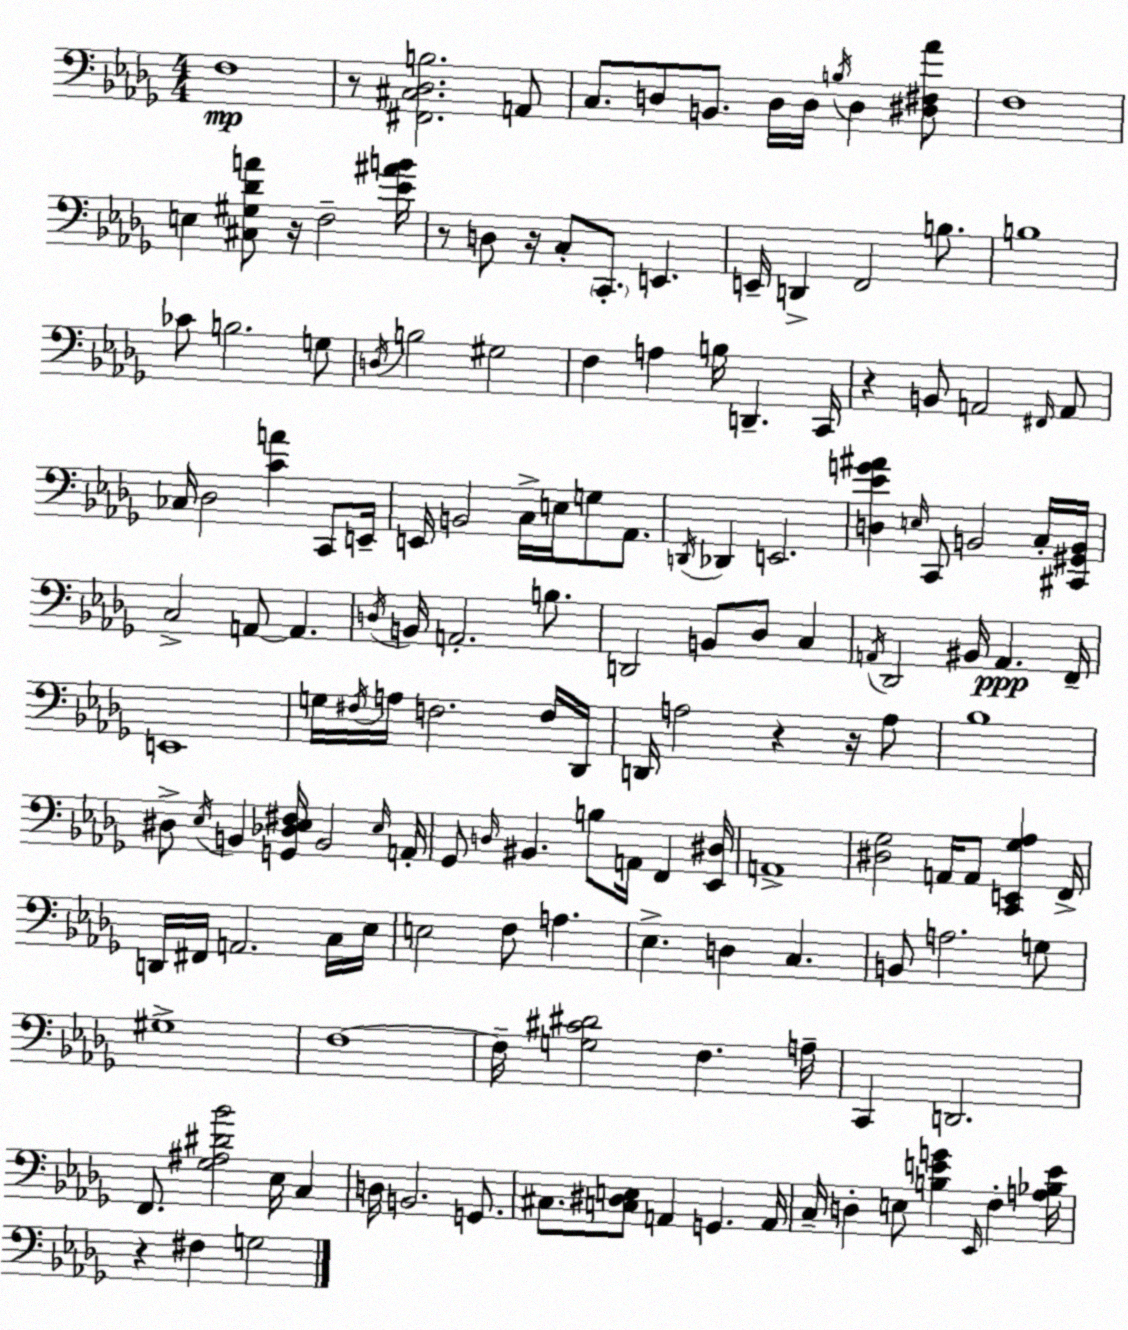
X:1
T:
M:4/4
L:1/8
K:Bbm clef=bass
!mp!F,8 | z [^F,,^C,D,=B,]6 =A,, | C,3/2 =D, =B,,3/2 =D,/2 =D,/2 {/=B,/2} =D,2 [^D,^F,A] | F,8 |
=E,2 [^C,^G,D=A] z/2 !tenuto!F,4 [_E^A=B]/2 | z =D, z/2 .C, .C,,3/2 =E,,3 | !tenuto!=E,,/2 !accent!=D,,2 F,,4 =B,3/2 | =B,8 |
_C =B,6 =G, | {/=D,/2} =B,4 ^G,4 | F,2 =A,2 =B,/2 !tenuto!=D,,3 C,,/2 | z2 =B,, =A,,4 {^F,,/2} =A,, |
_C,/2 D,4 [=C=A]2 =C,, !tenuto!=E,,/2 | =E,,/2 =B,,4 !accent!C,/2 =E,/2 =G, A,,3/2 | {/=D,,/2} _D,,2 =E,,6 | [=D,E=G^A]2 {=E,/2} C,, =B,,4 .C,/2 [^C,,^G,,=B,,]/2 |
!accent!C,4 =A,,- =A,,3 | {/=D,/2} =B,,/2 .=A,,6 =B,3/2 | =D,,4 =B,, _D, C,2 | {/=A,,/2} D,,4 ^B,,/2 !ppp!=A,,3 !tenuto!F,,/2 |
=E,,8 | =G,/2 {/^F,/2} =A,/2 =F,6 =F,/2 D,,/2 | =D,,/2 =A,4 z2 z/2 =A, | B,8 |
!accent!^D, {/E,/2} =B,,2 [=G,,_D,E,^F,]/2 =B,,4 {E,/2} .=A,,/2 | G,, {=D,/2} ^B,,3 =B, =A,,/2 F,,2 [E,,^D,]/2 | !accent!=A,,8 | [^D,G,]4 =A,,/2 =A,, [C,,=E,,G,_A,]2 !accent!F,,/2 |
=D,,/2 ^F,,/2 =A,,6 C,/2 E,/2 | =E,4 F, =A,3 | !accent!E,3 =D,2 C,3 | =B,, =A,6 =G, |
!accent!^G,8 | F,8- | !tenuto!F,/2 [=G,^C^D]4 F,3 !tenuto!=A,/2 | C,,2 =D,,6 |
F,,3/2 [G,^A,^DB]4 E,/2 C,2 | =D,/2 =B,,6 =G,,3/2 | ^C,3/2 [=C,^D,=E,] =A,,2 =G,,3 =A,,/2 | !tenuto!C,/2 .=D,2 =E, [=B,=E=G]2 {_E,,/2} .F,2 [=A,_B,=E]/2 |
z2 ^F,2 =G,4 |]